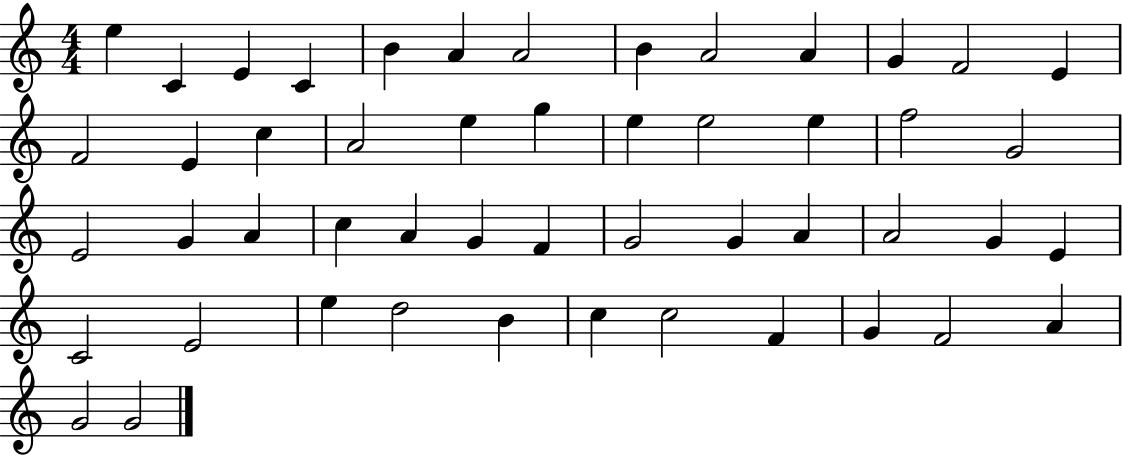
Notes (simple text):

E5/q C4/q E4/q C4/q B4/q A4/q A4/h B4/q A4/h A4/q G4/q F4/h E4/q F4/h E4/q C5/q A4/h E5/q G5/q E5/q E5/h E5/q F5/h G4/h E4/h G4/q A4/q C5/q A4/q G4/q F4/q G4/h G4/q A4/q A4/h G4/q E4/q C4/h E4/h E5/q D5/h B4/q C5/q C5/h F4/q G4/q F4/h A4/q G4/h G4/h